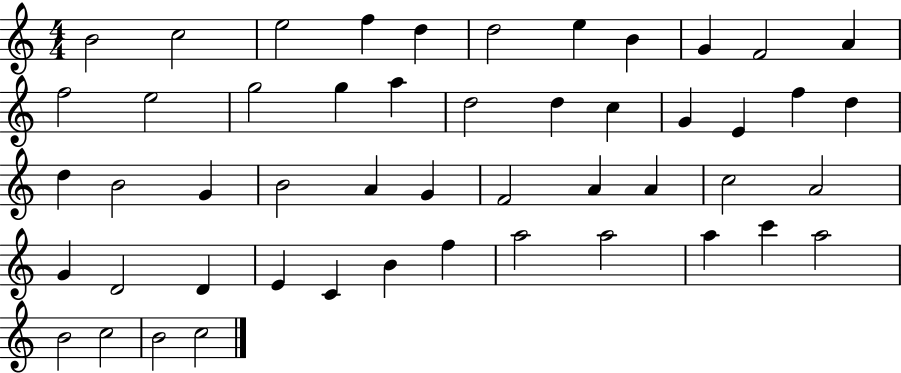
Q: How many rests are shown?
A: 0